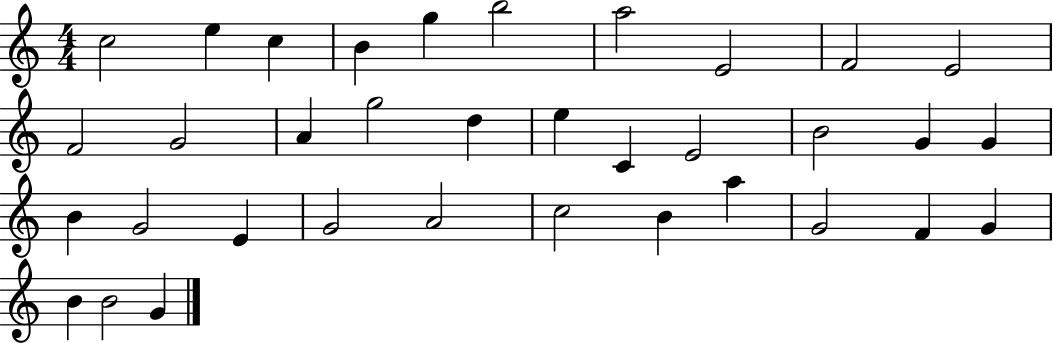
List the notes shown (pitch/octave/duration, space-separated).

C5/h E5/q C5/q B4/q G5/q B5/h A5/h E4/h F4/h E4/h F4/h G4/h A4/q G5/h D5/q E5/q C4/q E4/h B4/h G4/q G4/q B4/q G4/h E4/q G4/h A4/h C5/h B4/q A5/q G4/h F4/q G4/q B4/q B4/h G4/q